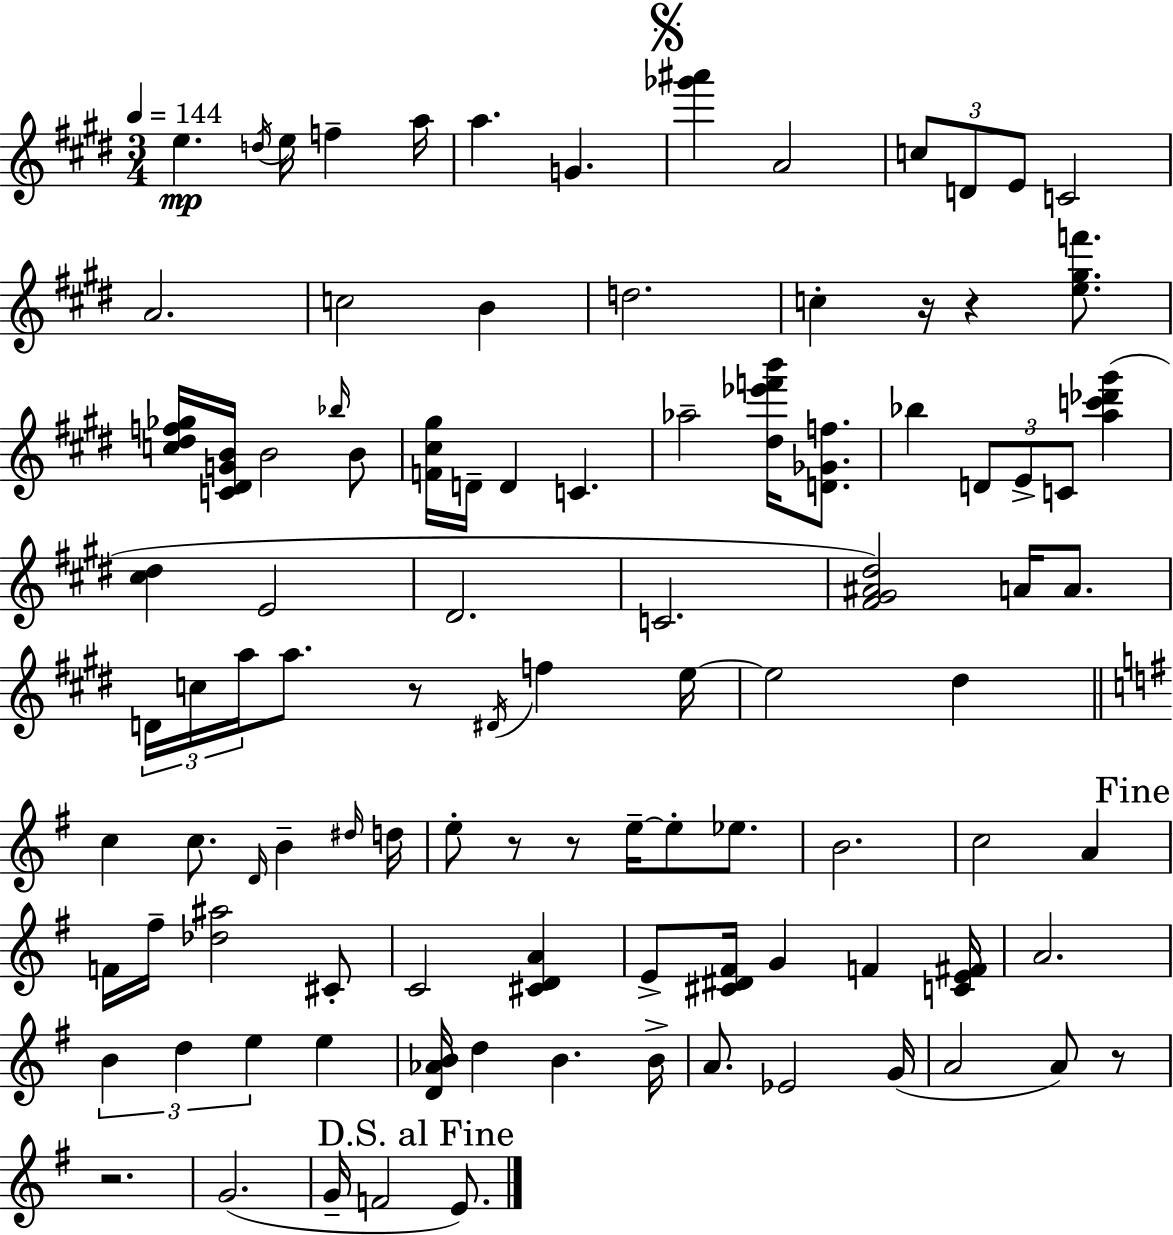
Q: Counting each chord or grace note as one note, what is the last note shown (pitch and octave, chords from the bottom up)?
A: E4